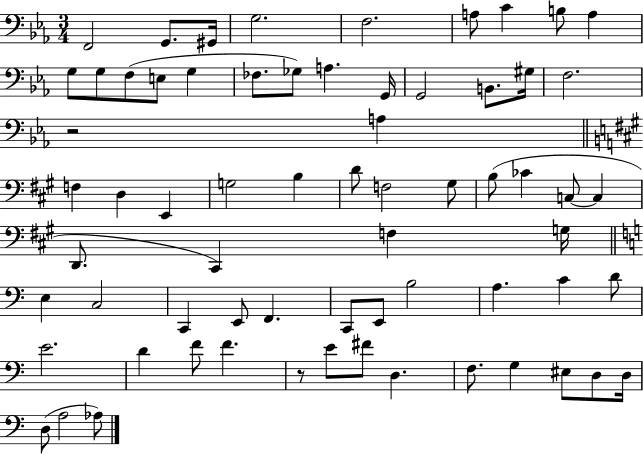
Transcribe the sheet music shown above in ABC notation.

X:1
T:
M:3/4
L:1/8
K:Eb clef=bass
F,,4 G,,3/2 ^G,,/2 | G,6 | F,6 | =A, C2 =B, =A,2 |
G, G, (F, =E, G,2 | _F,3/2 _G,) =A,3 =G,,/2 | G,,4 =B,,3/2 ^G,/2 | F,6 |
z4 =A,2 ||
K:A clef=bass
=F,2 D,2 E,,2 | =G,4 B,2 | D =F,4 G, | (B, _C2 =C,- =C,2 |
D,,3/2 C,,2) =F,2 =G,/2 ||
K:C clef=bass
E,2 C,4 | C,,2 E,, F,,3 | C,, E,, B,4 | A,3 C2 D |
E6 | D2 F F3 | z E ^F D,3 | F,3/2 G,2 ^E, D, D,/2 |
(D, A,4 _A,) |]